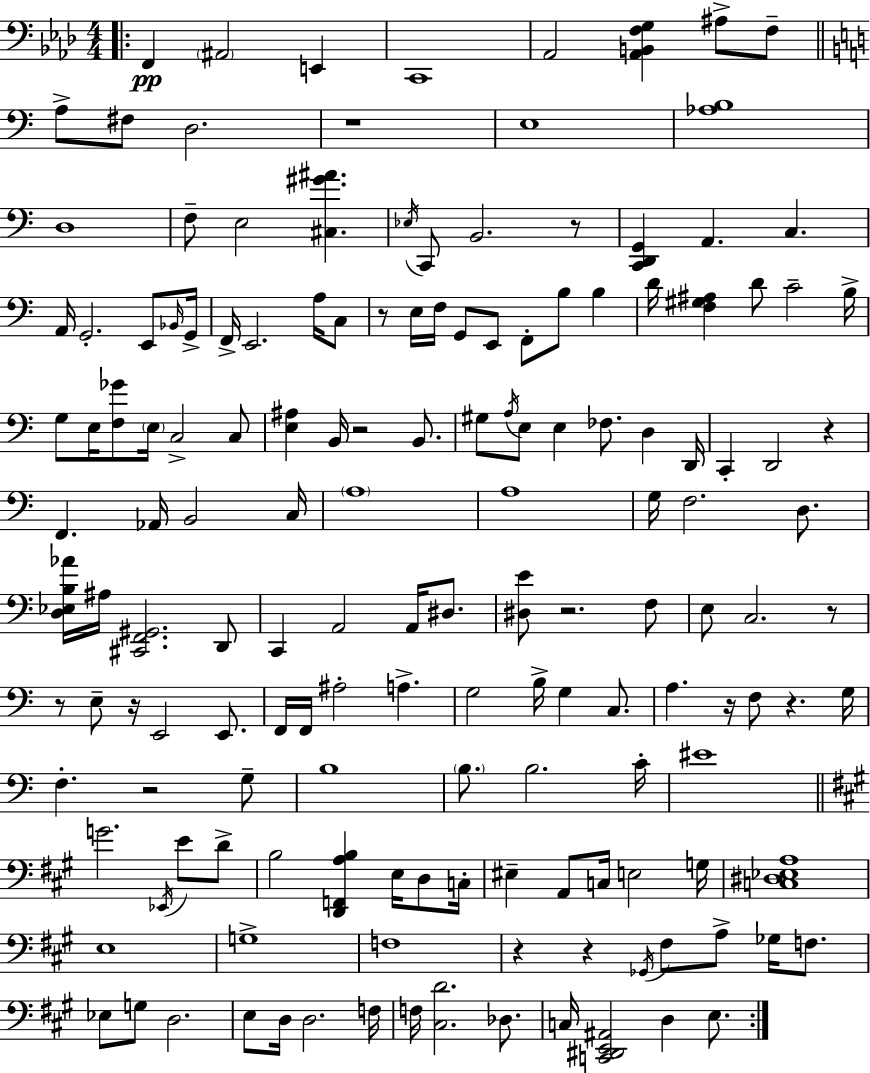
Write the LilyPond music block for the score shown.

{
  \clef bass
  \numericTimeSignature
  \time 4/4
  \key aes \major
  \repeat volta 2 { \bar ".|:" f,4\pp \parenthesize ais,2 e,4 | c,1 | aes,2 <aes, b, f g>4 ais8-> f8-- | \bar "||" \break \key c \major a8-> fis8 d2. | r1 | e1 | <aes b>1 | \break d1 | f8-- e2 <cis gis' ais'>4. | \acciaccatura { ees16 } c,8 b,2. r8 | <c, d, g,>4 a,4. c4. | \break a,16 g,2.-. e,8 \grace { bes,16 } g,16-> | f,16-> e,2. a16 c8 | r8 e16 f16 g,8 e,8 f,8-. b8 b4 | d'16 <f gis ais>4 d'8 c'2-- b16-> | \break g8 e16 <f ges'>8 \parenthesize e16 c2-> c8 | <e ais>4 b,16 r2 b,8. | gis8 \acciaccatura { a16 } e8 e4 fes8. d4 d,16 | c,4-. d,2 r4 | \break f,4. aes,16 b,2 c16 | \parenthesize a1 | a1 | g16 f2. d8. | \break <d ees b aes'>16 ais16 <cis, f, gis,>2. d,8 | c,4 a,2 a,16 dis8. | <dis e'>8 r2. f8 | e8 c2. r8 | \break r8 e8-- r16 e,2 e,8. | f,16 f,16 ais2-. a4.-> | g2 b16-> g4 c8. | a4. r16 f8 r4. g16 | \break f4.-. r2 g8-- | b1 | \parenthesize b8. b2. c'16-. | eis'1 | \break \bar "||" \break \key a \major g'2. \acciaccatura { ees,16 } e'8 d'8-> | b2 <d, f, a b>4 e16 d8 c16-. | eis4-- a,8 c16 e2 g16 | <c dis ees a>1 | \break e1 | g1-> | f1 | r4 r4 \acciaccatura { ges,16 } fis8 a8-> ges16 f8. | \break ees8 g8 d2. | e8 d16 d2. f16 | f16 <cis d'>2. des8. | c16 <c, dis, e, ais,>2 d4 e8. | \break }
}